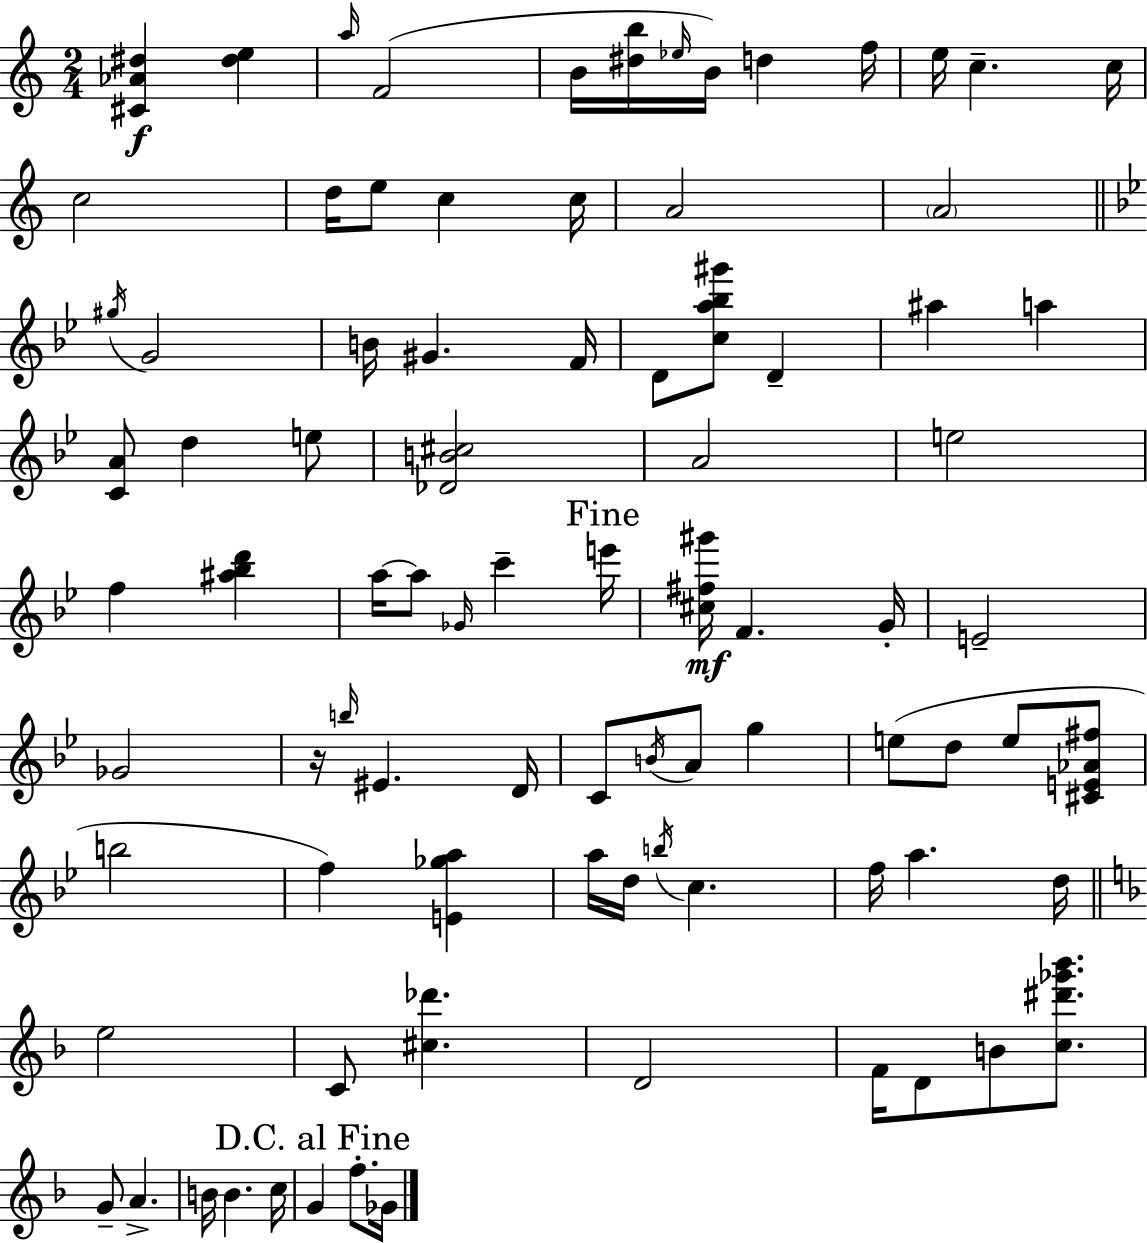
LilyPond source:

{
  \clef treble
  \numericTimeSignature
  \time 2/4
  \key c \major
  <cis' aes' dis''>4\f <dis'' e''>4 | \grace { a''16 }( f'2 | b'16 <dis'' b''>16 \grace { ees''16 }) b'16 d''4 f''16 | e''16 c''4.-- c''16 | \break c''2 | d''16 e''8 c''4 c''16 | a'2 | \parenthesize a'2 | \break \bar "||" \break \key bes \major \acciaccatura { gis''16 } g'2 | b'16 gis'4. f'16 | d'8 <c'' a'' bes'' gis'''>8 d'4-- | ais''4 a''4 | \break <c' a'>8 d''4 e''8 | <des' b' cis''>2 | a'2 | e''2 | \break f''4 <ais'' bes'' d'''>4 | a''16~ a''8 \grace { ges'16 } c'''4-- e'''16 | \once \override Score.RehearsalMark.break-visibility = #begin-of-line-invisible \once \override Score.RehearsalMark.self-alignment-X = #RIGHT \mark "Fine" <cis'' fis'' gis'''>16\mf f'4. g'16-. | e'2-- | \break ges'2 | r16 \grace { b''16 } eis'4. d'16 | c'8 \acciaccatura { b'16 } a'8 g''4 | e''8( d''8 e''8 <cis' e' aes' fis''>8 | \break b''2 | f''4) <e' ges'' a''>4 | a''16 d''16 \acciaccatura { b''16 } c''4. | f''16 a''4. d''16 | \break \bar "||" \break \key f \major e''2 | c'8 <cis'' des'''>4. | d'2 | f'16 d'8 b'8 <c'' dis''' ges''' bes'''>8. | \break g'8-- a'4.-> | b'16 b'4. c''16 | g'4 f''8.-. ges'16 | \once \override Score.RehearsalMark.break-visibility = #begin-of-line-invisible \once \override Score.RehearsalMark.self-alignment-X = #RIGHT \mark "D.C. al Fine" \bar "|."
}